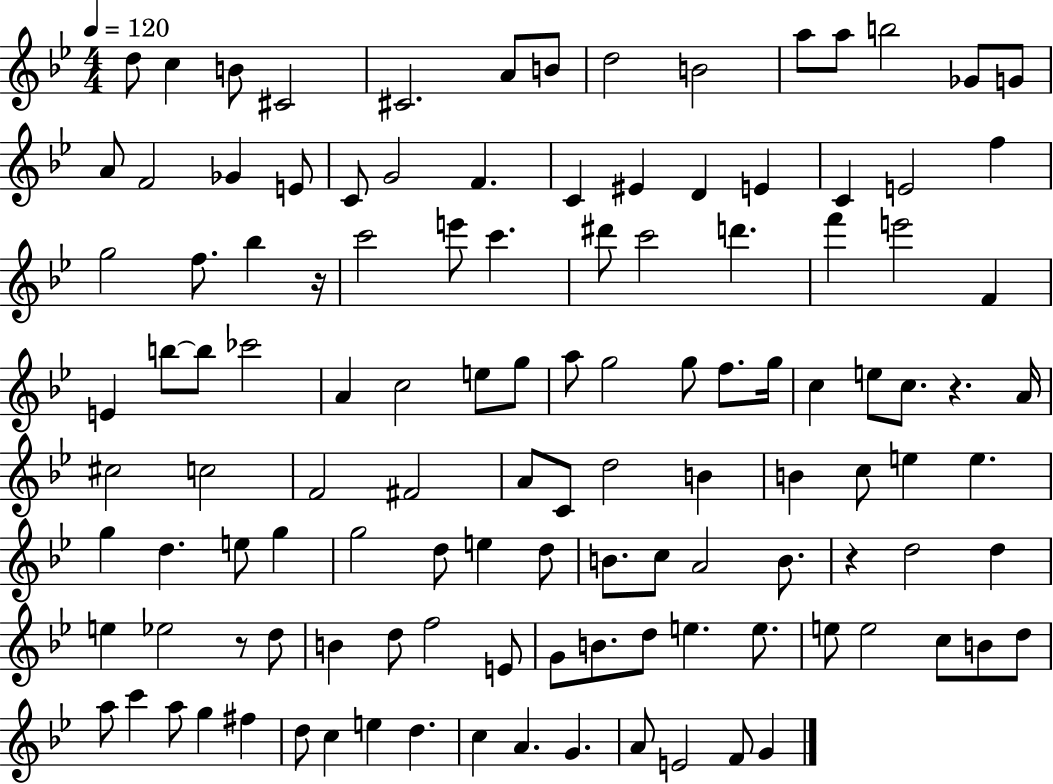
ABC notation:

X:1
T:
M:4/4
L:1/8
Q:1/4=120
K:Bb
d c2 =B ^C4 | ^C6 A =B | d4 =B4 | a a =b4 _G =G |
A F4 _G2 =E | C G4 F3 | C2 ^E2 D2 =E2 | C2 =E4 f2 |
g4 f3/2 b2 z/2 | c'4 =e' c'3 | ^d' c'4 =d'3 | f'2 =e'4 F2 |
=E2 =b- =b _c'4 | A2 c4 =e g | a g4 g f3/2 g/2 | c2 =e c3/2 z3 A/2 |
^c4 =c4 | F4 ^F4 | A C d4 =B2 | =B2 c =e2 =e3 |
g2 d3 =e g2 | g4 d =e2 d | =B3/2 c A4 =B3/2 | z2 d4 d2 |
=e2 _e4 z d | =B2 d f4 =E | G =B3/2 d =e3 =e3/2 | =e =e4 c =B d |
a c'2 a g2 ^f2 | d c2 =e2 d3 | c2 A3 G3 | A =E4 F G2 |]